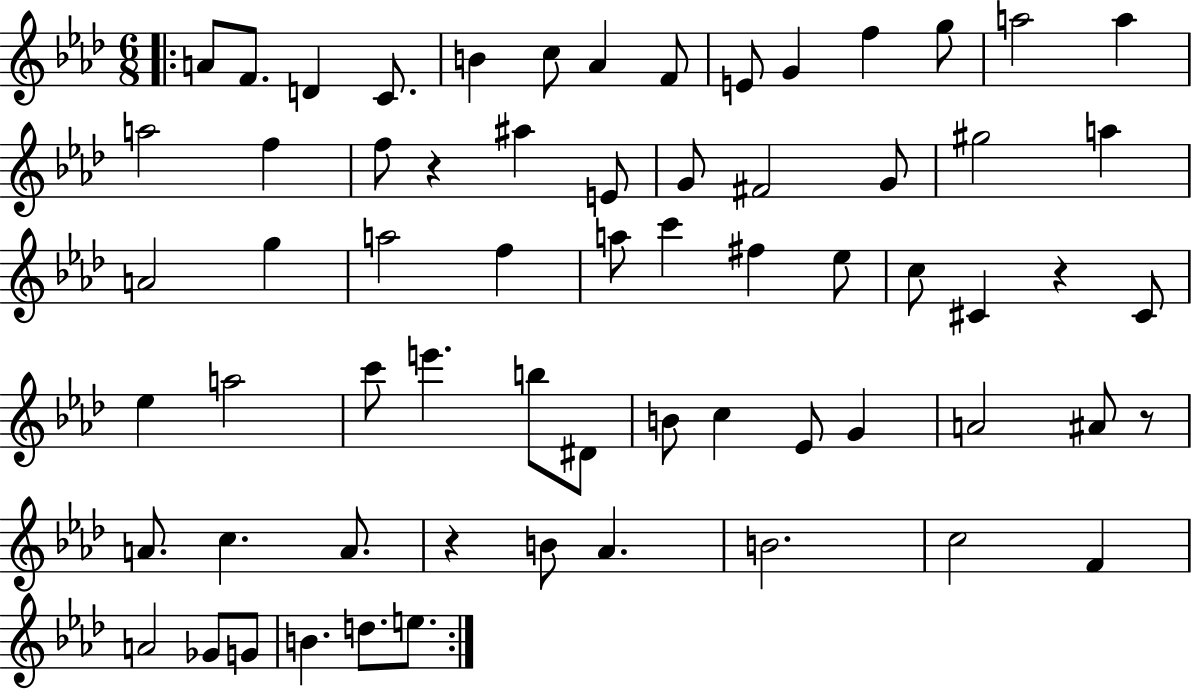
{
  \clef treble
  \numericTimeSignature
  \time 6/8
  \key aes \major
  \repeat volta 2 { \bar ".|:" a'8 f'8. d'4 c'8. | b'4 c''8 aes'4 f'8 | e'8 g'4 f''4 g''8 | a''2 a''4 | \break a''2 f''4 | f''8 r4 ais''4 e'8 | g'8 fis'2 g'8 | gis''2 a''4 | \break a'2 g''4 | a''2 f''4 | a''8 c'''4 fis''4 ees''8 | c''8 cis'4 r4 cis'8 | \break ees''4 a''2 | c'''8 e'''4. b''8 dis'8 | b'8 c''4 ees'8 g'4 | a'2 ais'8 r8 | \break a'8. c''4. a'8. | r4 b'8 aes'4. | b'2. | c''2 f'4 | \break a'2 ges'8 g'8 | b'4. d''8. e''8. | }
}